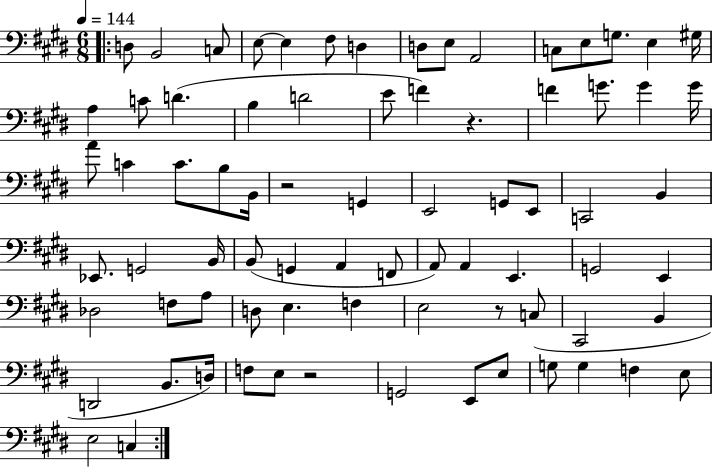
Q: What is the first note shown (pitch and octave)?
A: D3